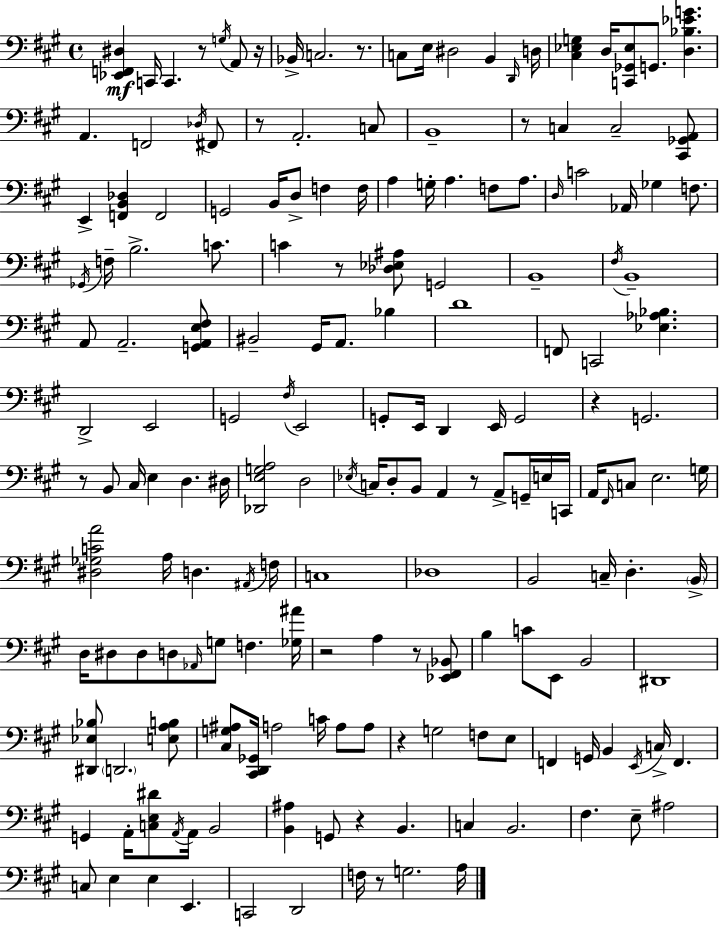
X:1
T:
M:C
L:1/8
K:A clef=bass
!mf![_E,,=F,,^D,]2 =C,,/2 =C,,3 z {/=G,/2} A,, z/2 | !accent!_B,,/2 =C,6 z3/2 | =C, E,/2 ^D,4 B,,2 {=D,,/2} =D,/2 | [C,_E,=G,]2 D,/2 [=C,,_G,,_E,] =G,,3/2 [D,_B,_E=G]3 |
A,,3 =F,,4 {/_D,/2} ^F,, | z .A,,6 =C, | !tenuto!B,,8 | z =C,2 !tenuto!=C,4 [^C,,_G,,A,,] |
!accent!E,,2 [=F,,B,,_D,]2 =F,,4 | =G,,4 B,,/2 !accent!D, =F,2 =F,/2 | A,2 .=G,/2 A,3 =F, A,3/2 | {D,/2} =C4 _A,,/2 _G,2 =F,3/2 |
{/_G,,/2} !tenuto!=F,/2 !accent!B,6 =C3/2 | =C2 z [_D,_E,^A,] =G,,4 | !tenuto!B,,8 | {/F,/2} !tenuto!B,,8 |
A,, !tenuto!A,,6 [=G,,A,,E,F,] | !tenuto!^B,,4 G,,/2 A,,3/2 _B,2 | D8 | =F,, =C,,4 [_E,_A,_B,]3 |
!accent!D,,4 E,,4 | =G,,4 {/F,/2} E,,4 | .=G,, E,,/2 D,,2 E,,/2 =G,,4 | z2 =G,,6 |
z B,, C,/2 E,2 D,3 ^D,/2 | [_D,,E,=G,A,]4 =D,4 | {/_E,/2} =C,/2 .D, B,, A,,2 z !accent!A,, !tenuto!=G,,/2 =E,/2 =C,,/2 | A,,/2 {F,,/2} =C, E,6 =G,/2 |
[^D,_G,=CA]4 A,/2 =D,3 {/^A,,/2} =F,/2 | =C,8 | _D,8 | B,,4 !tenuto!=C,/2 .D,3 !accent!B,,/2 |
D,/2 ^D, ^D, =D, {_A,,/2} =G, =F,3 [_G,^A]/2 | z4 A,2 z [_E,,F,,_B,,] | B,2 =C E,, B,,4 | ^D,,8 |
[^D,,_E,_B,] =D,,6 [=E,A,=B,] | [C,=G,^A,] [C,,D,,_G,,]/2 =A,4 =C/2 =A, =A, | z2 =G,4 =F, E, | =F,,2 =G,,/2 B,,2 {/E,,/2} !accent!=C,/2 =F,,3 |
=G,,2 .A,,/2 [=C,E,^D] {/A,,/2} A,,/2 B,,4 | [B,,^A,]2 =G,, z2 B,,3 | =C,2 B,,6 | F,3 !tenuto!E, ^A,4 |
=C, E,2 E,2 E,,3 | =C,,4 D,,4 | =F,/2 z =G,6 A,/2 |]